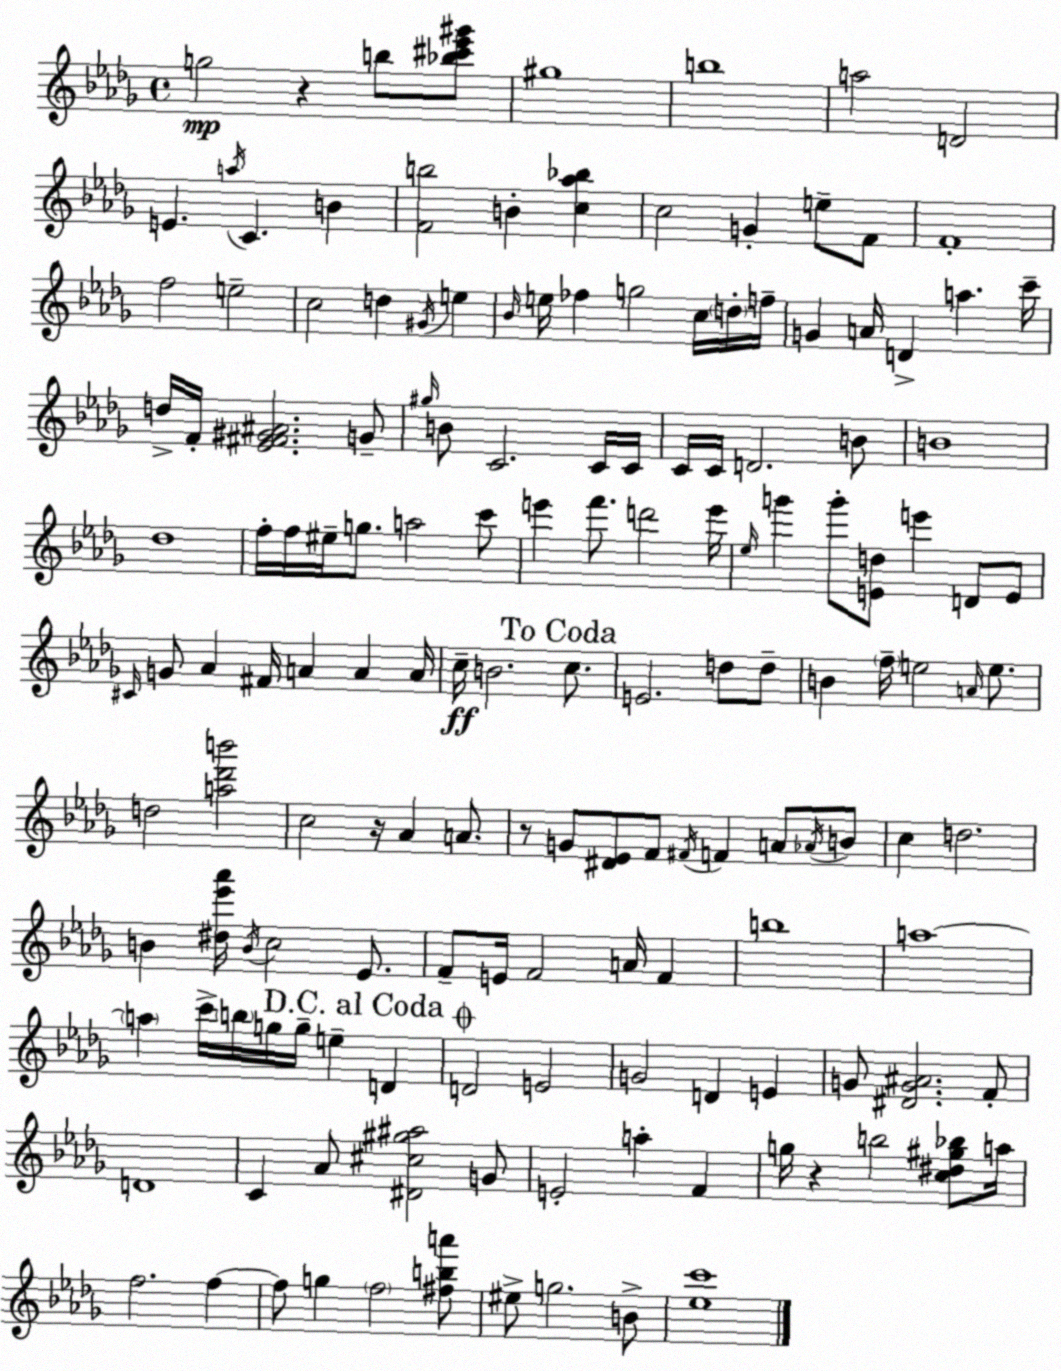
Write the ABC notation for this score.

X:1
T:
M:C
L:1/8
K:Bbm
!mp!=g4 z2 =b [_b^c'e'^g'] | ^g8 | =b8 | =a4 =D4 |
=E3 {/=a/2} C3 =B2 | [F=b]4 .=B2 [ca_b]2 | c4 .=G2 !tenuto!=e F | .F8 |
f4 !tenuto!=e4 | c4 =d2 {/^G/2} =e2 | {B/2} =e/2 _f2 =g4 c/2 .=d/2 !tenuto!=f/2 | =G2 =A/2 !accent!=D2 =a3 !tenuto!c'/2 |
!accent!=d/2 .F/2 [E^F^G^A]6 !tenuto!=G | {^g/2} =B C6 C/2 C/2 | C/2 C/2 =D6 =B | =B8 |
d8 | .f/2 f/2 !tenuto!^e/2 =g3/2 =a4 c' | =e'2 f'3/2 =d'4 =e'/2 | {e/2} =g'2 .=g' [=E=d] =e'2 =D =E |
{^C/2} =G A2 ^F/2 =A2 =A2 =A/2 | !ff!!tenuto!c/2 =B6 c3/2 "^To Coda"| =E6 =d !tenuto!=d | =B2 !tenuto!f/2 =e4 {=A/2} =e3/2 |
=d4 [=a_d'=b']4 | c4 z/2 A2 =A3/2 | z =G [^DE] F {/^F/2} =F2 =A {/_A/2} =B | c2 =d6 |
=B2 [^de'a']/2 {/=B/2} c4 E3/2 | !tenuto!F =E/2 F4 =A/2 F2 | =b8 | =a8- |
=a2 !accent!c'/2 =b/2 =g/2 !tenuto!=g/2 !tenuto!=e2 =D2 "^D.C. al Coda"| !coda!=D4 =E4 | =G4 =D2 =E2 | =G [^D=G^A]6 .F |
=D8 | C2 A [^D^c^g^a]4 =G | .=E4 .=a2 F2 | =g/2 z2 =b4 [c^d^g_b] =a/2 |
f6 f2- | f =g2 f4 [^f=b=a'] | !accent!^e =g6 !accent!=B | [ec']8 |]